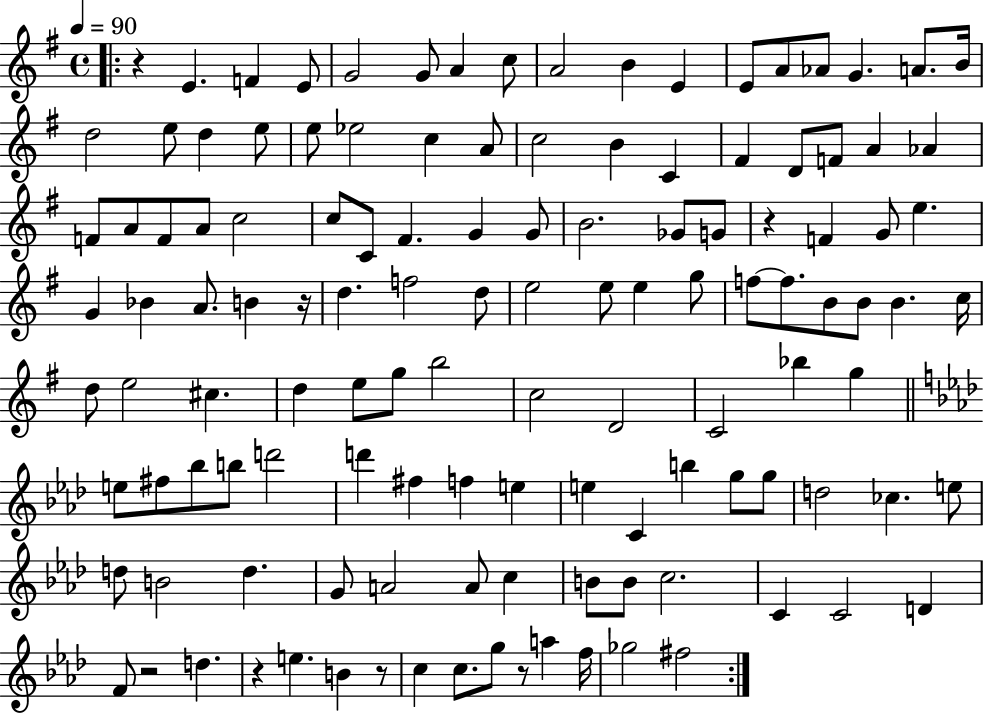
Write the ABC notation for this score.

X:1
T:
M:C
L:1/8
Q:1/4=90
K:G
|: z2 E3 =F2 E | G4 G A2 c | A4 B2 E2 | E A _A G3 =A3/2 B/2 |
d4 e d2 e | e _e4 c2 A | c4 B2 C2 | F2 D =F A2 _A2 |
=F A =F A c4 | c C F3 G2 G | B6 _G =G | z2 =F2 G e3 |
G2 _B2 A3/2 =B2 z/2 | d3 =f4 d | e4 e e2 g | =f- =f3/2 B B B3 c/2 |
d e4 ^c3 | d2 e g b4 | c4 D4 | C4 _b2 g2 ||
K:Ab
=e ^f b =b =d'4 | =d'2 ^f2 =f2 =e2 | =e2 C2 =b2 g g | =d4 _c3 =e |
=d =B4 =d3 | G =A4 =A c2 | =B =B c6 | C2 C4 =D2 |
F z4 =d3 | z2 =e3 =B2 z | c2 c3/2 g z =a2 f/2 | _g4 ^f4 :|